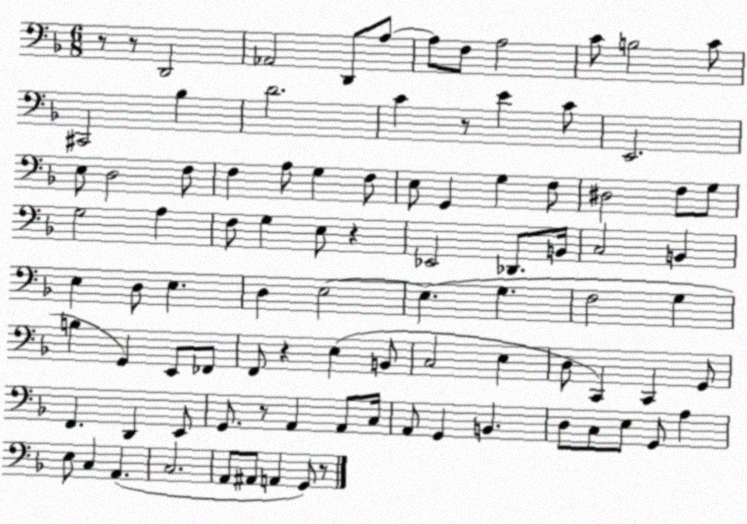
X:1
T:
M:6/8
L:1/8
K:F clef=bass
z z D,,4 | _A,,4 D,, =A,- | A, F, A,4 | C =B,4 C |
^C,,4 B,2 | D6 | C2 z E2 C | E,,6 |
E, D,4 F, | F,2 A, G,2 F, | E, G,,2 G,2 F, | ^D,4 F, G, |
G,4 A,2 | F, G,2 E, z2 | _E,,4 _D,,3/2 =B,,/2 | C,4 =B,,2 |
E,2 D, E,3 | D,2 E,4- | (E,3 G,3 | F,4 G,2 |
=B,2 G,,2) E,, _F,, | F,, z2 (E,2 =B,, | C,4 E,2 | D, C,,2) C,,2 G,, |
F,,3 D,,2 E,, | G,,3/2 z A,,2 A,, C,/2 | A,, G,,2 =B,,3 | D, C, E, G,, A,2 |
E, C,2 (A,,3 | C,6 | A,, ^A,, =A,,2 G,,) z |]